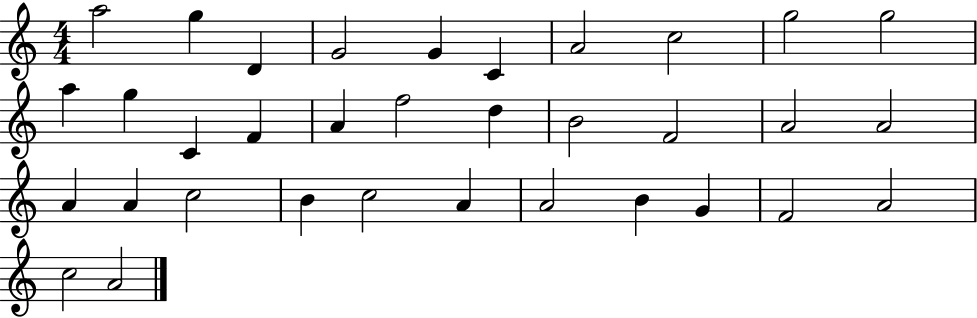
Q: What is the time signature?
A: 4/4